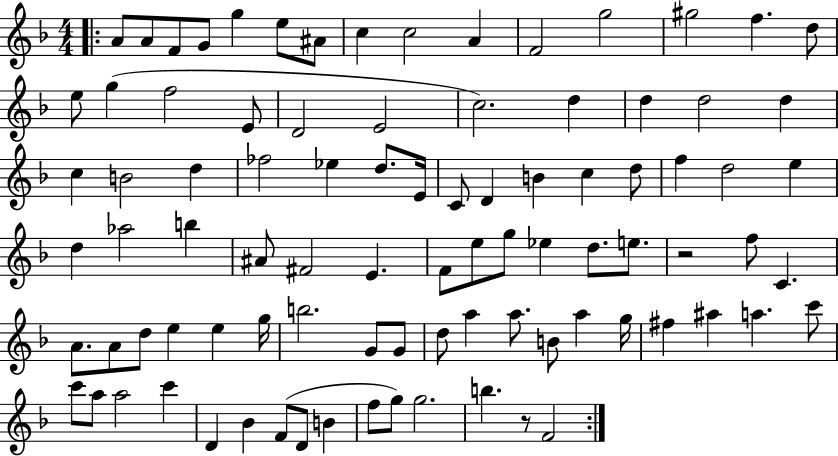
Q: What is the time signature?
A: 4/4